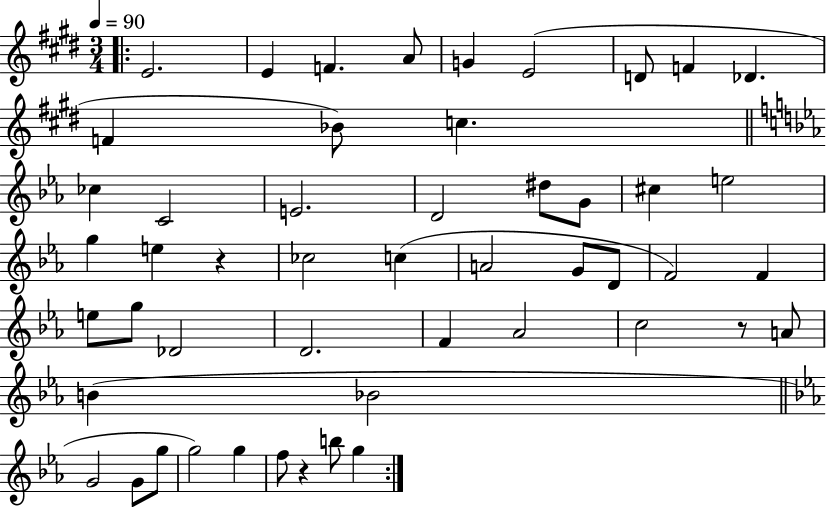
{
  \clef treble
  \numericTimeSignature
  \time 3/4
  \key e \major
  \tempo 4 = 90
  \repeat volta 2 { \bar ".|:" e'2. | e'4 f'4. a'8 | g'4 e'2( | d'8 f'4 des'4. | \break f'4 bes'8) c''4. | \bar "||" \break \key ees \major ces''4 c'2 | e'2. | d'2 dis''8 g'8 | cis''4 e''2 | \break g''4 e''4 r4 | ces''2 c''4( | a'2 g'8 d'8 | f'2) f'4 | \break e''8 g''8 des'2 | d'2. | f'4 aes'2 | c''2 r8 a'8 | \break b'4( bes'2 | \bar "||" \break \key ees \major g'2 g'8 g''8 | g''2) g''4 | f''8 r4 b''8 g''4 | }
}